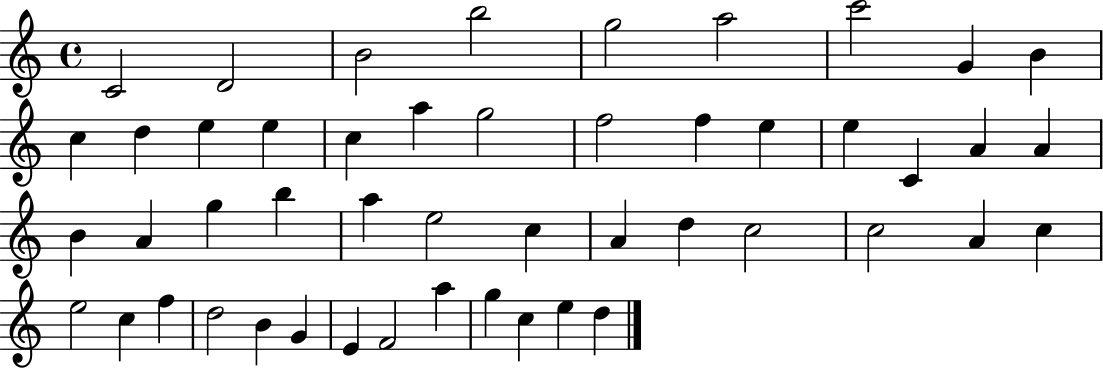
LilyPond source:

{
  \clef treble
  \time 4/4
  \defaultTimeSignature
  \key c \major
  c'2 d'2 | b'2 b''2 | g''2 a''2 | c'''2 g'4 b'4 | \break c''4 d''4 e''4 e''4 | c''4 a''4 g''2 | f''2 f''4 e''4 | e''4 c'4 a'4 a'4 | \break b'4 a'4 g''4 b''4 | a''4 e''2 c''4 | a'4 d''4 c''2 | c''2 a'4 c''4 | \break e''2 c''4 f''4 | d''2 b'4 g'4 | e'4 f'2 a''4 | g''4 c''4 e''4 d''4 | \break \bar "|."
}